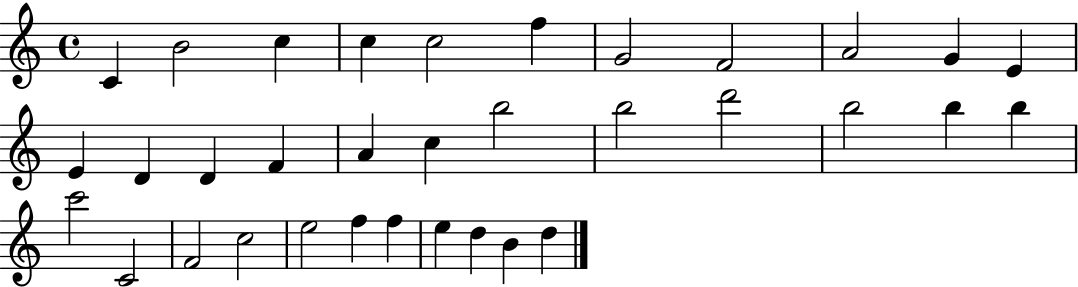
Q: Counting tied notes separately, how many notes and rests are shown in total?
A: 34